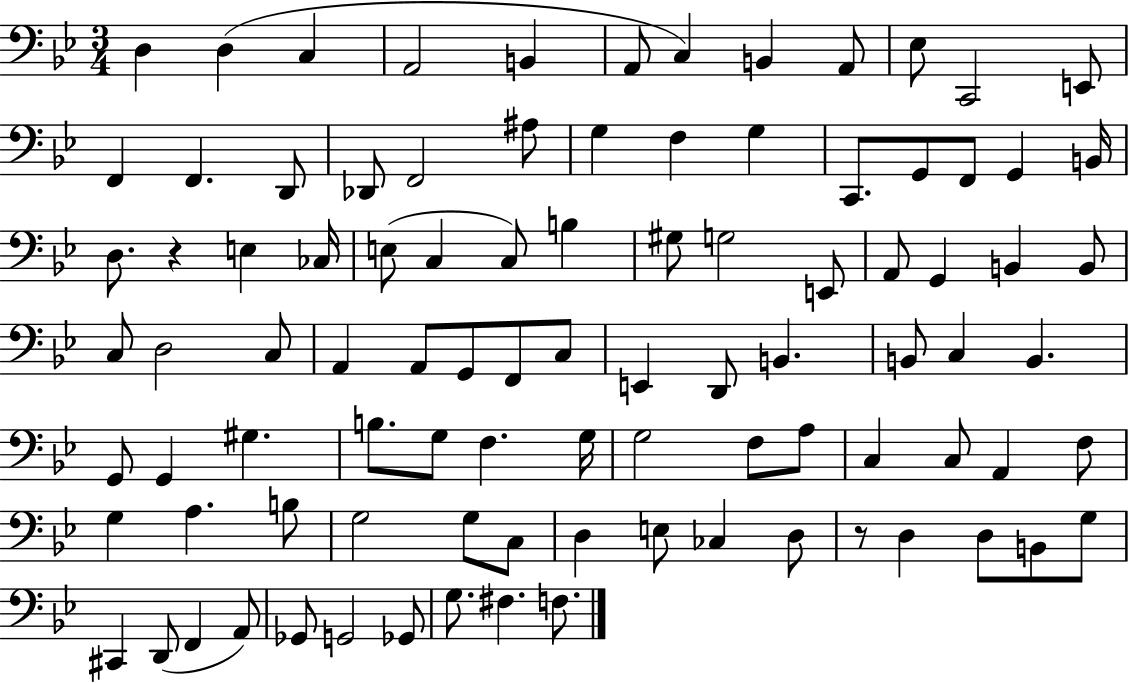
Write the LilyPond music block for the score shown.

{
  \clef bass
  \numericTimeSignature
  \time 3/4
  \key bes \major
  d4 d4( c4 | a,2 b,4 | a,8 c4) b,4 a,8 | ees8 c,2 e,8 | \break f,4 f,4. d,8 | des,8 f,2 ais8 | g4 f4 g4 | c,8. g,8 f,8 g,4 b,16 | \break d8. r4 e4 ces16 | e8( c4 c8) b4 | gis8 g2 e,8 | a,8 g,4 b,4 b,8 | \break c8 d2 c8 | a,4 a,8 g,8 f,8 c8 | e,4 d,8 b,4. | b,8 c4 b,4. | \break g,8 g,4 gis4. | b8. g8 f4. g16 | g2 f8 a8 | c4 c8 a,4 f8 | \break g4 a4. b8 | g2 g8 c8 | d4 e8 ces4 d8 | r8 d4 d8 b,8 g8 | \break cis,4 d,8( f,4 a,8) | ges,8 g,2 ges,8 | g8. fis4. f8. | \bar "|."
}